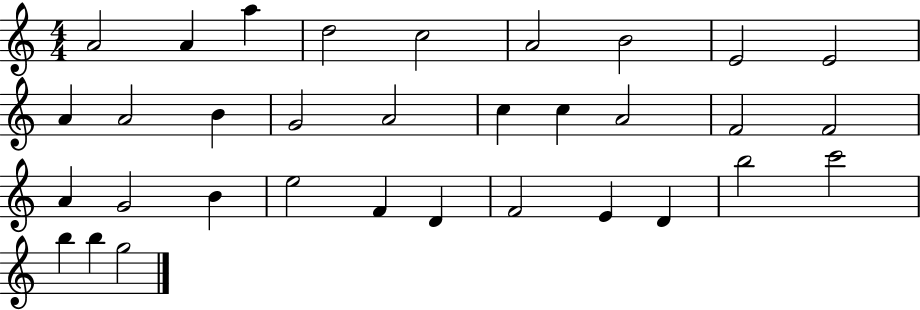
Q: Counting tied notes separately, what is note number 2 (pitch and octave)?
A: A4